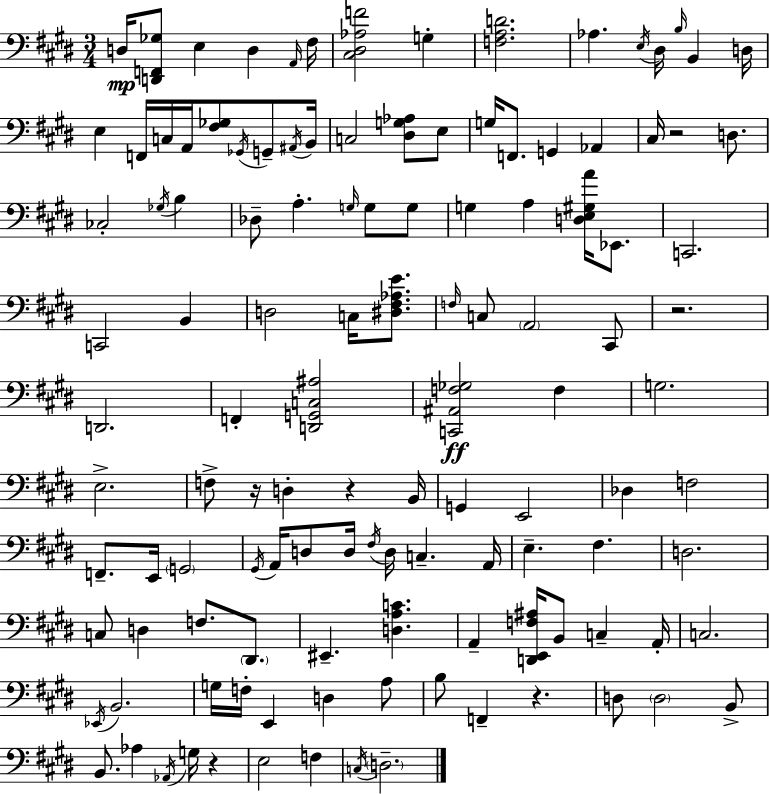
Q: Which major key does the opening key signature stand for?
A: E major